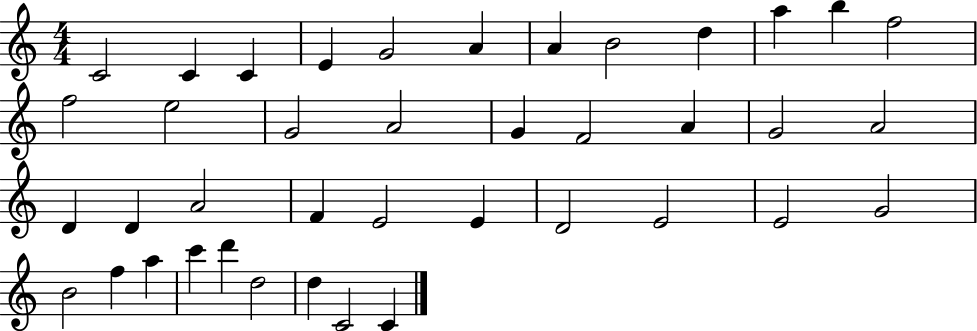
X:1
T:
M:4/4
L:1/8
K:C
C4 C2 C2 | E2 G4 A2 | A2 B4 d2 | a2 b2 f4 |
f4 e4 | G4 A4 | G2 F4 A2 | G4 A4 |
D2 D2 A4 | F2 E4 E2 | D4 E4 | E4 G4 |
B4 f2 a2 | c'2 d'2 d4 | d2 C4 C2 |]